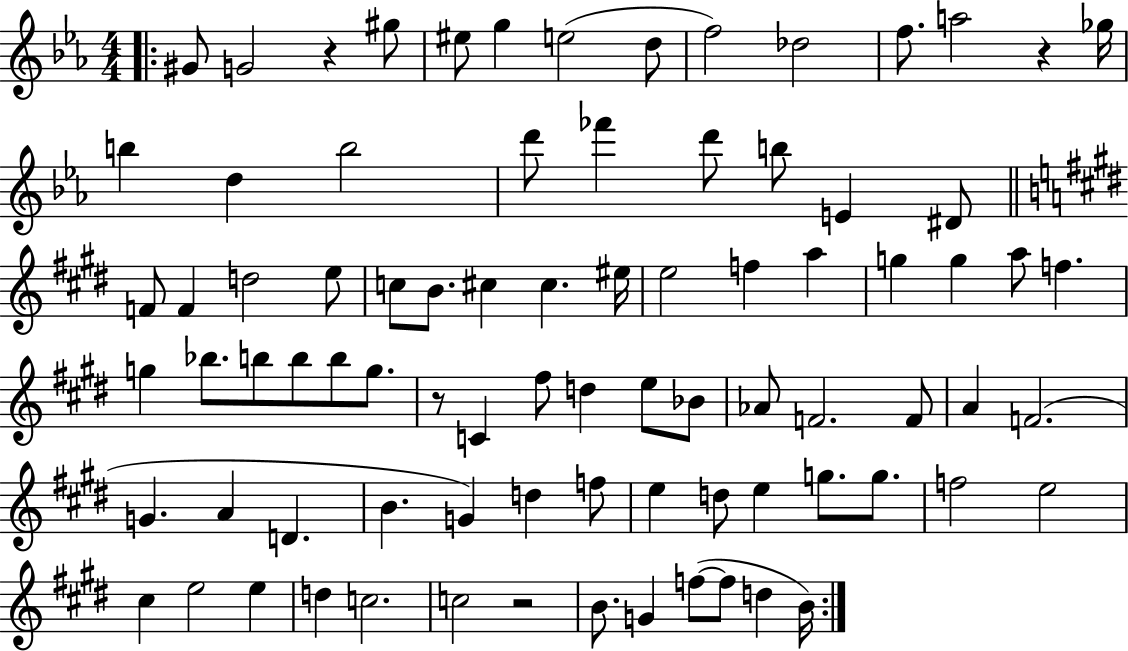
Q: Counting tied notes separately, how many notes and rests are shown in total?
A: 83